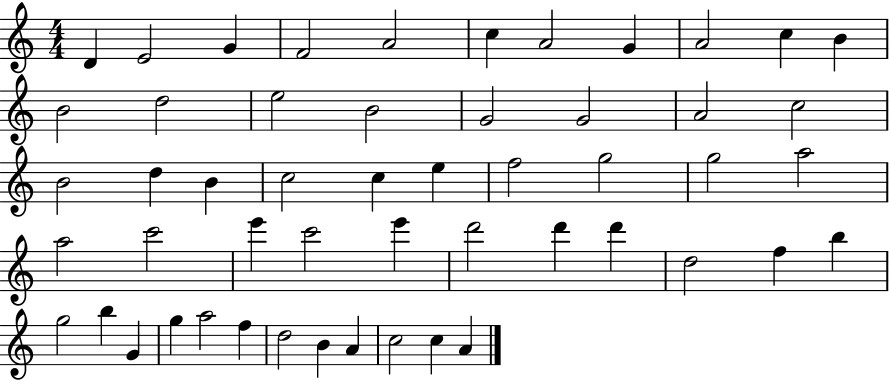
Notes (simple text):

D4/q E4/h G4/q F4/h A4/h C5/q A4/h G4/q A4/h C5/q B4/q B4/h D5/h E5/h B4/h G4/h G4/h A4/h C5/h B4/h D5/q B4/q C5/h C5/q E5/q F5/h G5/h G5/h A5/h A5/h C6/h E6/q C6/h E6/q D6/h D6/q D6/q D5/h F5/q B5/q G5/h B5/q G4/q G5/q A5/h F5/q D5/h B4/q A4/q C5/h C5/q A4/q